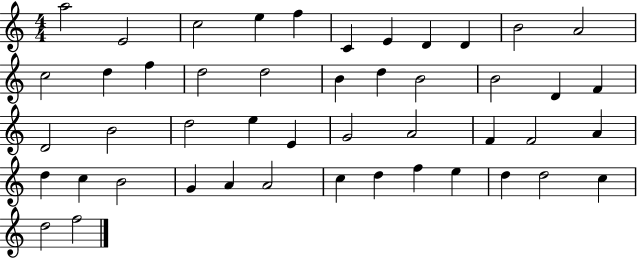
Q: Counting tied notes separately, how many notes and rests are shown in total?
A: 47